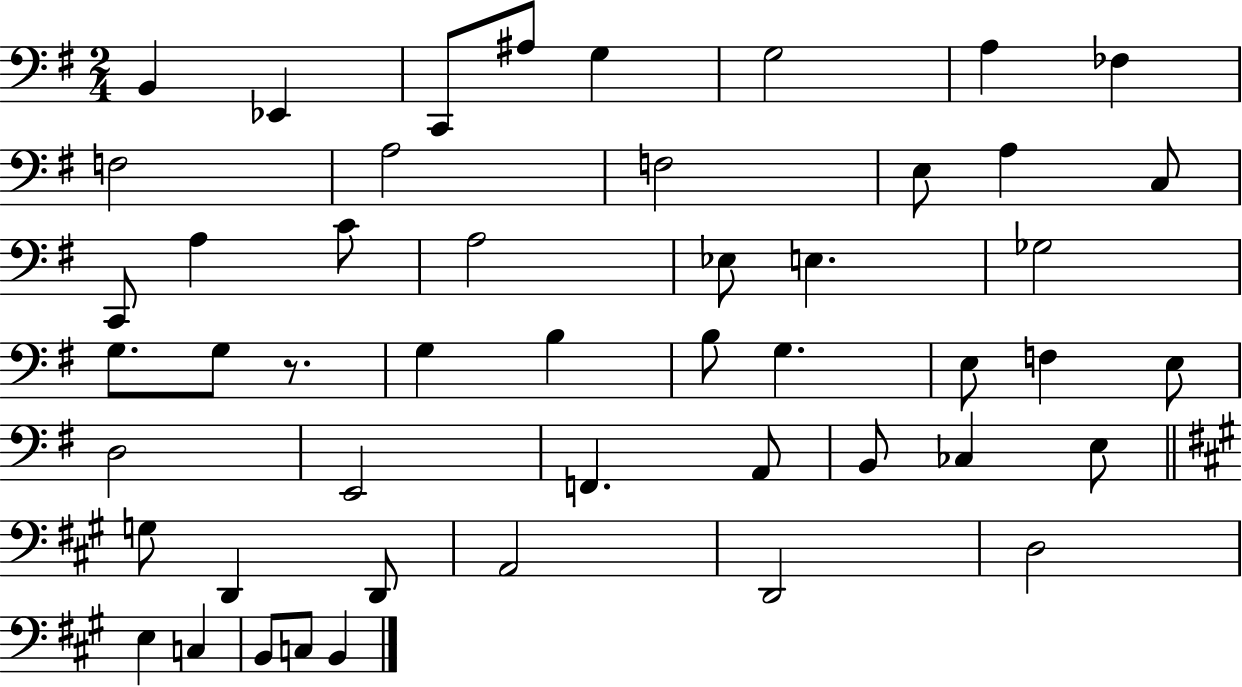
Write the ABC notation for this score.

X:1
T:
M:2/4
L:1/8
K:G clef=bass
B,,2 _E,,2 | C,, ^A, G,2 | G,4 | A,2 _F,2 |
=F,4 | A,4 | =F,4 | E, A,2 C, |
C,, A,2 C | A,4 | _E, =E,3 | _G,4 |
G,3/2 G, z3/2 | G,2 B,2 | B, G,3 | E, =F,2 E, |
D,4 | E,,4 | =F,,3 A,, | B,, _C,2 E, ||
K:A clef=bass
=G, D,,2 D,, | A,,4 | D,,4 | D,4 |
E,2 =C,2 | B,, =C, B,,2 |]